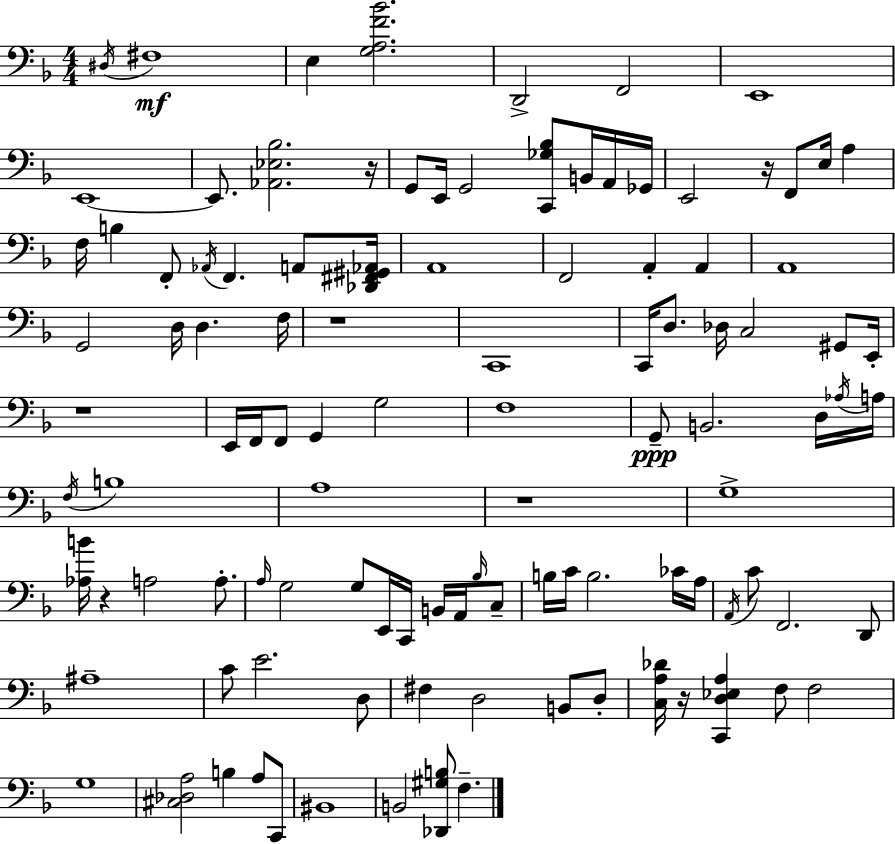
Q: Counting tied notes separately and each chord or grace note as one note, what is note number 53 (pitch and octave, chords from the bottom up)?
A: D3